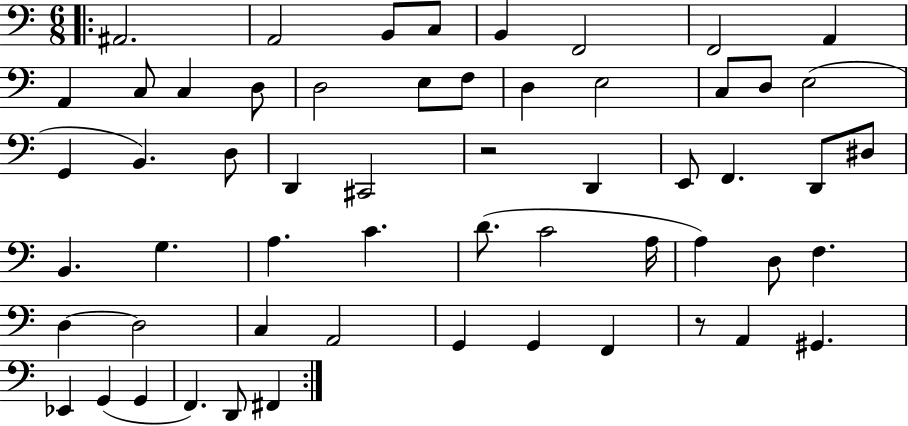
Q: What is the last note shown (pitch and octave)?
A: F#2